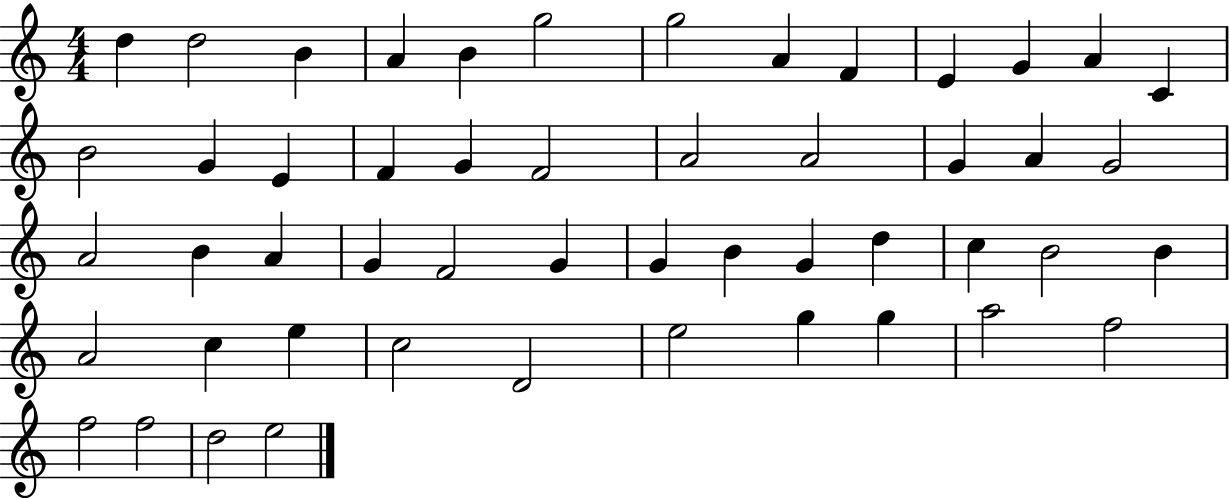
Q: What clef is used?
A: treble